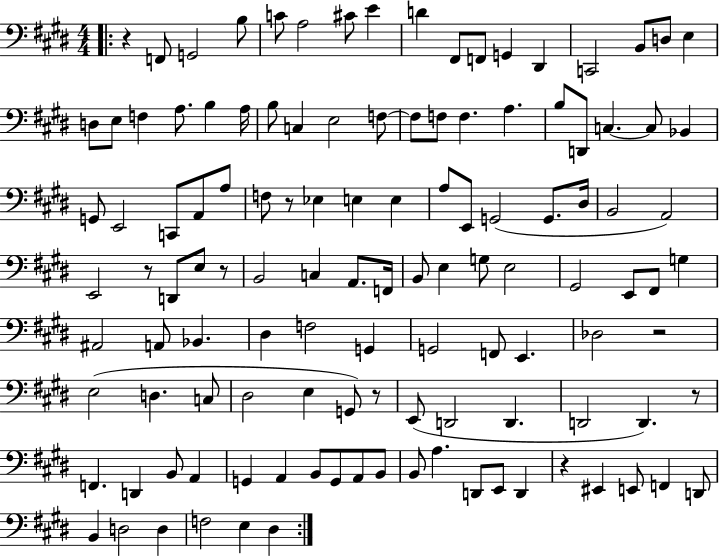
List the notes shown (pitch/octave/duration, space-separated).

R/q F2/e G2/h B3/e C4/e A3/h C#4/e E4/q D4/q F#2/e F2/e G2/q D#2/q C2/h B2/e D3/e E3/q D3/e E3/e F3/q A3/e. B3/q A3/s B3/e C3/q E3/h F3/e F3/e F3/e F3/q. A3/q. B3/e D2/e C3/q. C3/e Bb2/q G2/e E2/h C2/e A2/e A3/e F3/e R/e Eb3/q E3/q E3/q A3/e E2/e G2/h G2/e. D#3/s B2/h A2/h E2/h R/e D2/e E3/e R/e B2/h C3/q A2/e. F2/s B2/e E3/q G3/e E3/h G#2/h E2/e F#2/e G3/q A#2/h A2/e Bb2/q. D#3/q F3/h G2/q G2/h F2/e E2/q. Db3/h R/h E3/h D3/q. C3/e D#3/h E3/q G2/e R/e E2/e D2/h D2/q. D2/h D2/q. R/e F2/q. D2/q B2/e A2/q G2/q A2/q B2/e G2/e A2/e B2/e B2/e A3/q. D2/e E2/e D2/q R/q E#2/q E2/e F2/q D2/e B2/q D3/h D3/q F3/h E3/q D#3/q